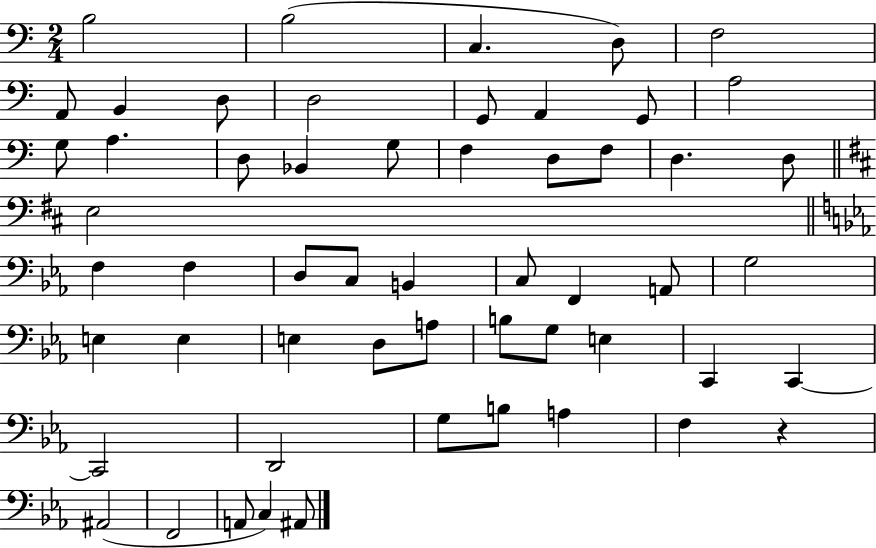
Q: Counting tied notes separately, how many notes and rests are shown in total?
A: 55